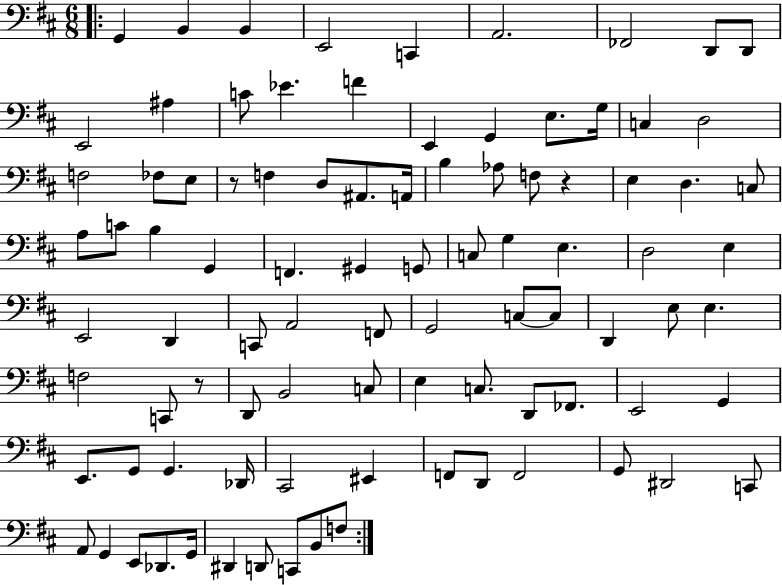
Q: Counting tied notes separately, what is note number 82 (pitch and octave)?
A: E2